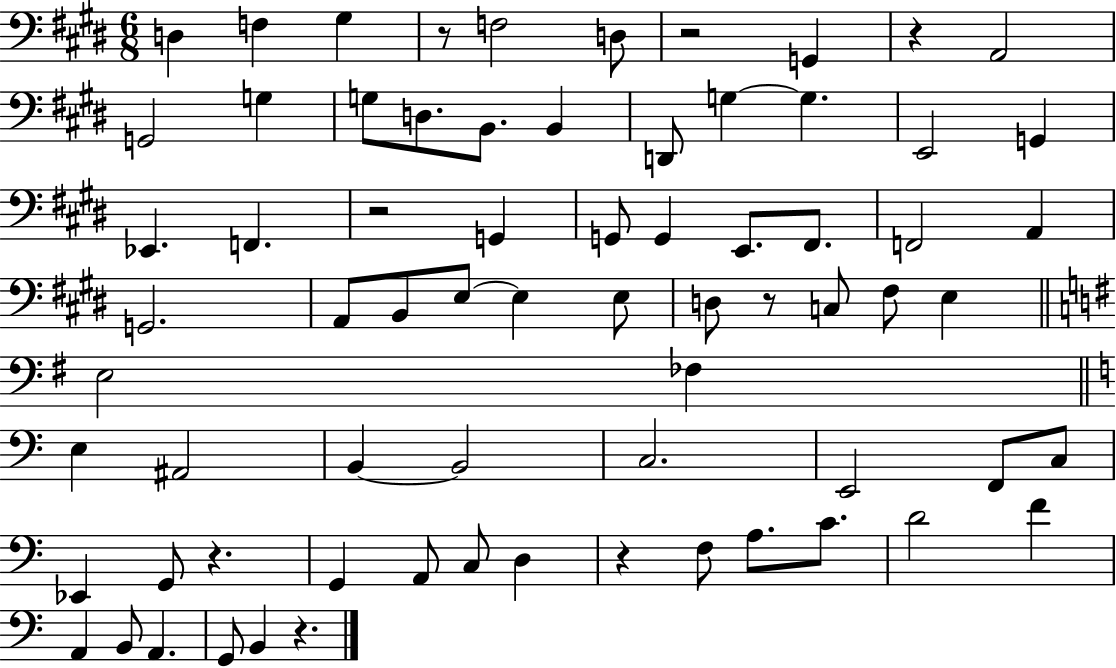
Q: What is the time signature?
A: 6/8